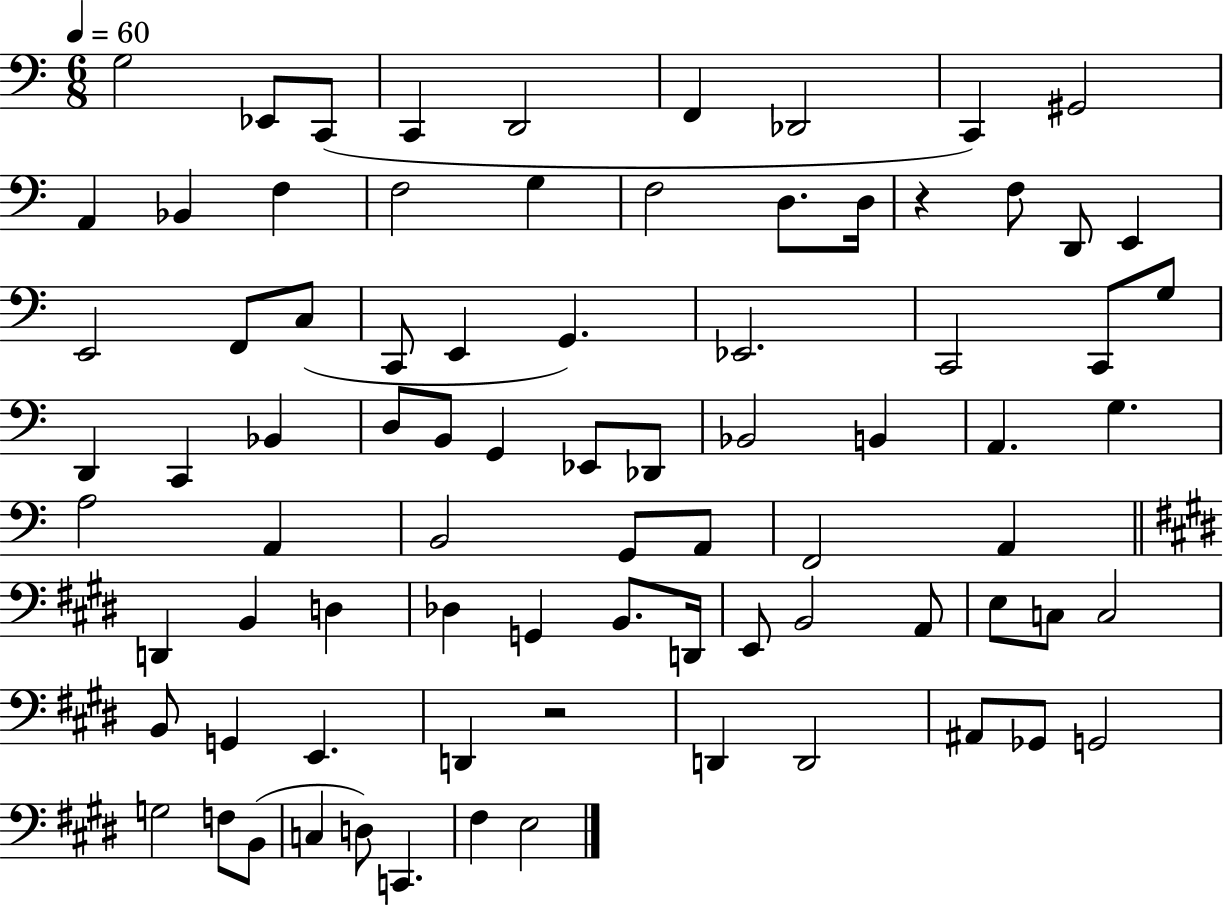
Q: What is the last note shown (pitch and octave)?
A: E3